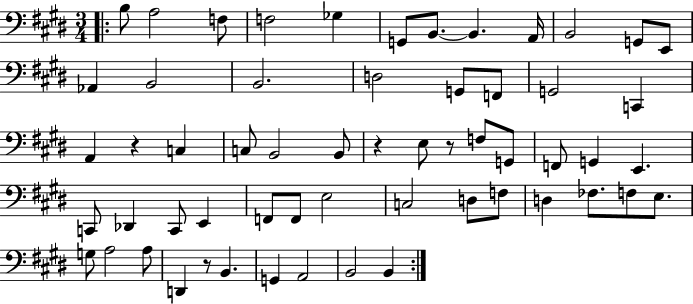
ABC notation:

X:1
T:
M:3/4
L:1/8
K:E clef=bass
|: B, A,4 =F, | =F,4 _G,2 | =G,, B,,3/2- B,,3 A,,/2 | B,,4 =G,, E,, |
_A,,2 B,,4 | B,,6 | =D,4 =G,, =F,, | =G,,4 =C,,2 |
A,,2 z2 =C,2 | =C, B,,4 B,, | z2 E, z =F, =G,, | =F,, =G,,2 E,,3 |
=C,, _D,,2 =C,, E,,2 | =F,, =F,, E,4 | =C,4 =D, =F, | =D,2 _F,3/2 =F, E,3/2 |
=G, A,4 A, | =D,,2 z B,,3 | =G,,2 A,,4 | B,,4 B,,2 :|